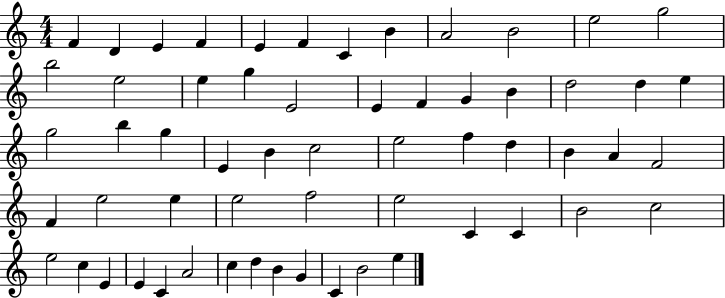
X:1
T:
M:4/4
L:1/8
K:C
F2 D2 E2 F2 | E2 F2 C2 B2 | A4 B4 | e4 g4 |
b4 e4 | e2 g2 E4 | E2 F2 G2 B2 | d4 d2 e2 |
g4 b2 g2 | E2 B2 c4 | e4 f2 d2 | B2 A2 F4 |
F2 e4 e2 | e4 f4 | e4 C2 C2 | B4 c4 |
e4 c2 E2 | E2 C2 A4 | c2 d2 B2 G2 | C2 B4 e2 |]